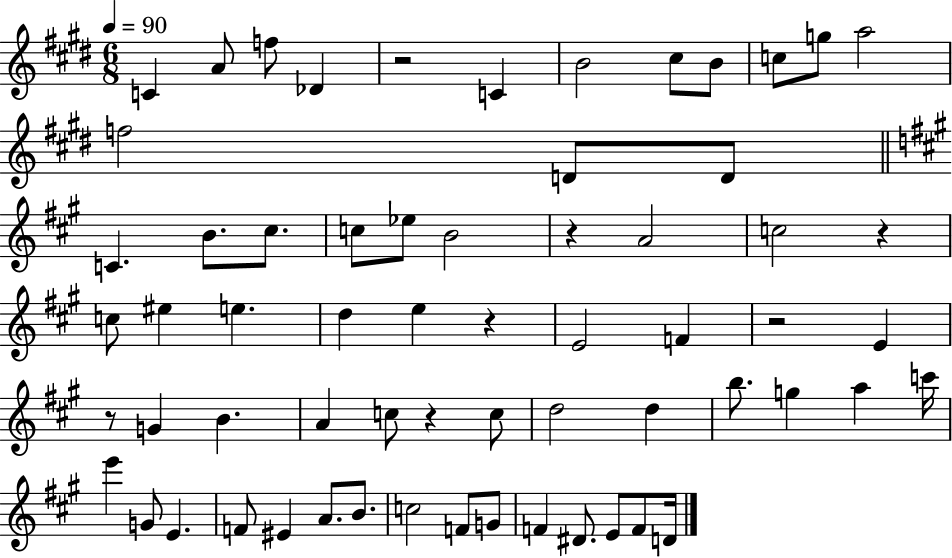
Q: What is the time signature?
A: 6/8